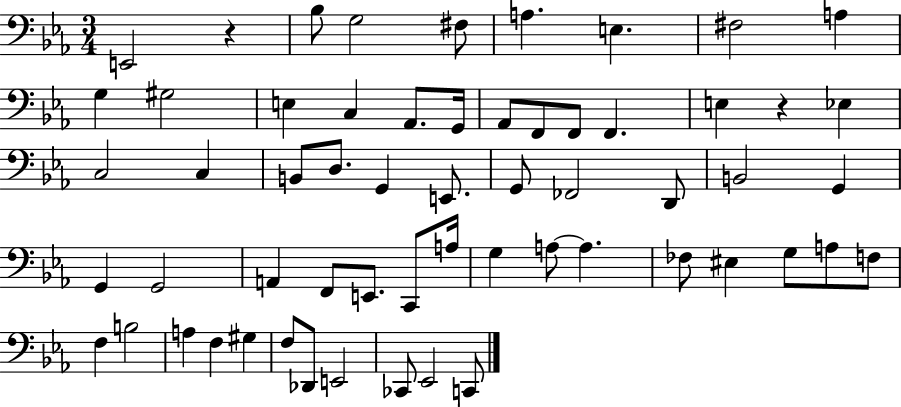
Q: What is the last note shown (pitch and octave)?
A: C2